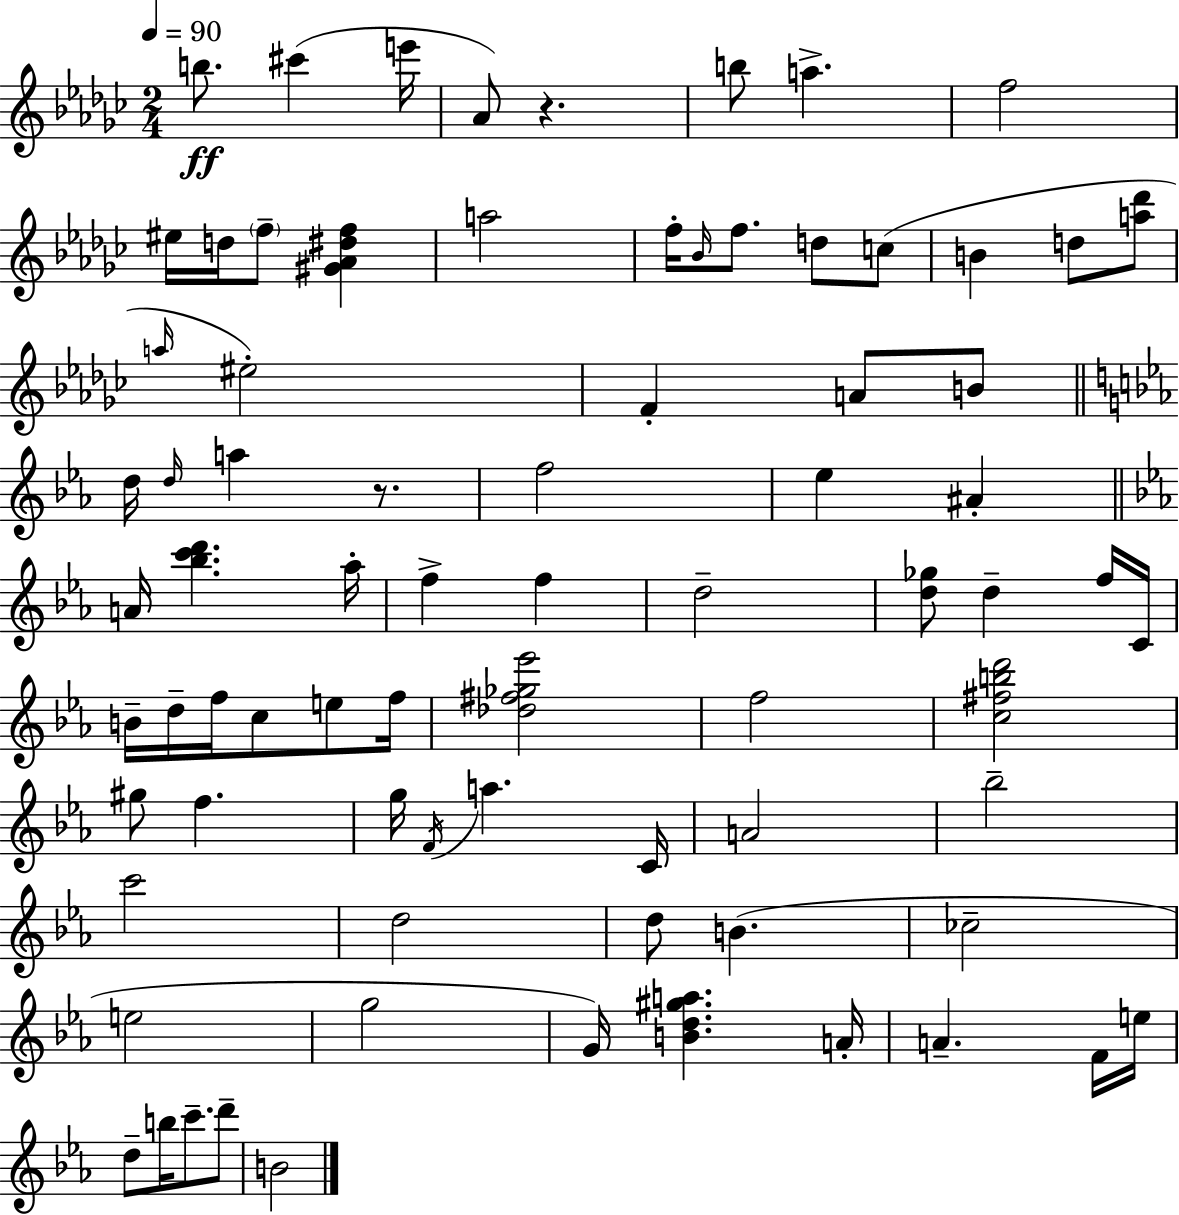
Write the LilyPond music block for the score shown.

{
  \clef treble
  \numericTimeSignature
  \time 2/4
  \key ees \minor
  \tempo 4 = 90
  b''8.\ff cis'''4( e'''16 | aes'8) r4. | b''8 a''4.-> | f''2 | \break eis''16 d''16 \parenthesize f''8-- <gis' aes' dis'' f''>4 | a''2 | f''16-. \grace { bes'16 } f''8. d''8 c''8( | b'4 d''8 <a'' des'''>8 | \break \grace { a''16 } eis''2-.) | f'4-. a'8 b'8 | \bar "||" \break \key ees \major d''16 \grace { d''16 } a''4 r8. | f''2 | ees''4 ais'4-. | \bar "||" \break \key ees \major a'16 <bes'' c''' d'''>4. aes''16-. | f''4-> f''4 | d''2-- | <d'' ges''>8 d''4-- f''16 c'16 | \break b'16-- d''16-- f''16 c''8 e''8 f''16 | <des'' fis'' ges'' ees'''>2 | f''2 | <c'' fis'' b'' d'''>2 | \break gis''8 f''4. | g''16 \acciaccatura { f'16 } a''4. c'16 | a'2 | bes''2-- | \break c'''2 | d''2 | d''8 b'4.( | ces''2-- | \break e''2 | g''2 | g'16) <b' d'' gis'' a''>4. a'16-. | a'4.-- f'16 e''16 | \break d''8-- b''16 c'''8.-- d'''8-- | b'2 | \bar "|."
}